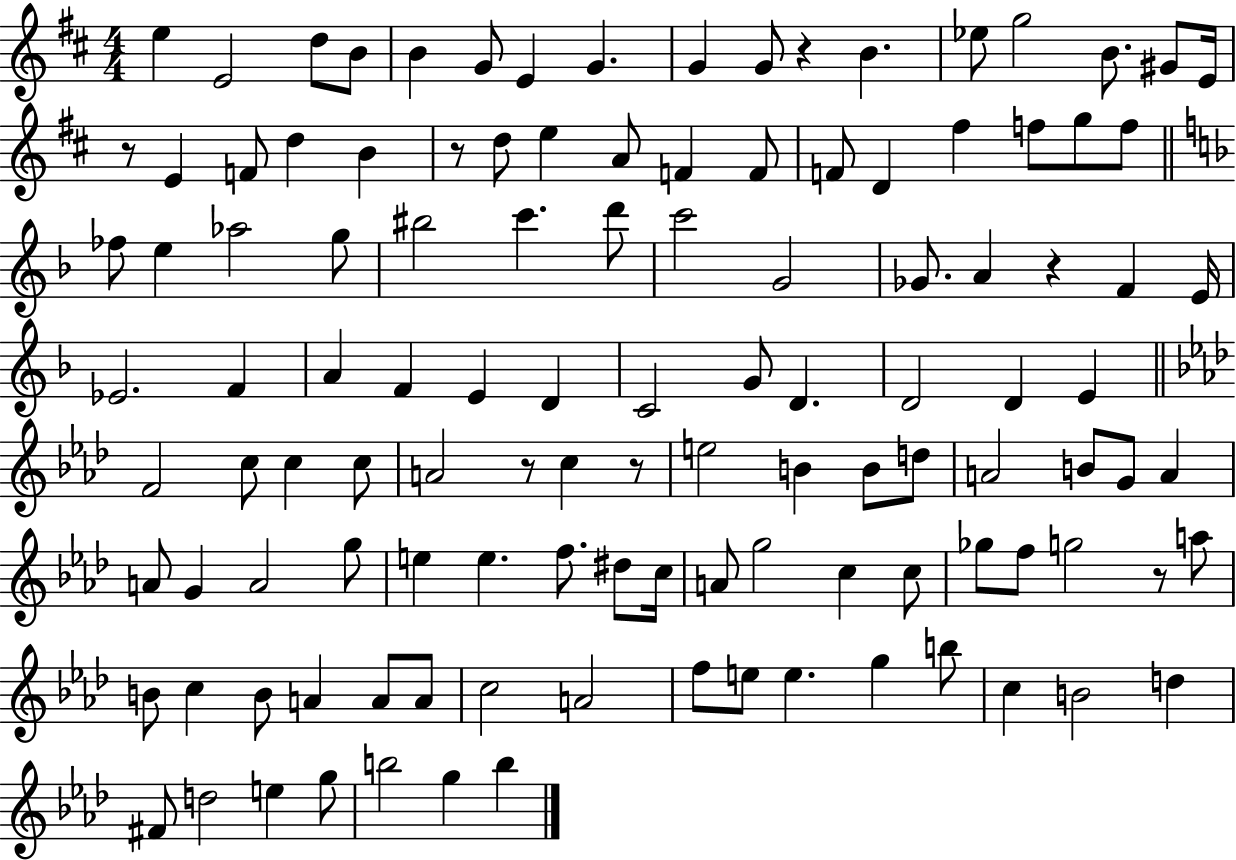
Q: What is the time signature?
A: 4/4